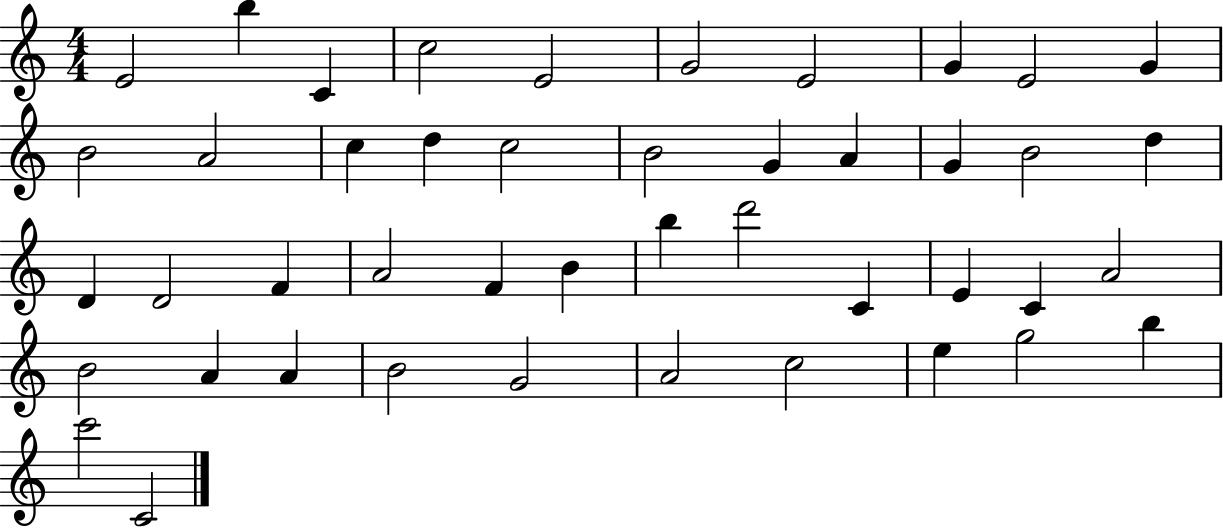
E4/h B5/q C4/q C5/h E4/h G4/h E4/h G4/q E4/h G4/q B4/h A4/h C5/q D5/q C5/h B4/h G4/q A4/q G4/q B4/h D5/q D4/q D4/h F4/q A4/h F4/q B4/q B5/q D6/h C4/q E4/q C4/q A4/h B4/h A4/q A4/q B4/h G4/h A4/h C5/h E5/q G5/h B5/q C6/h C4/h